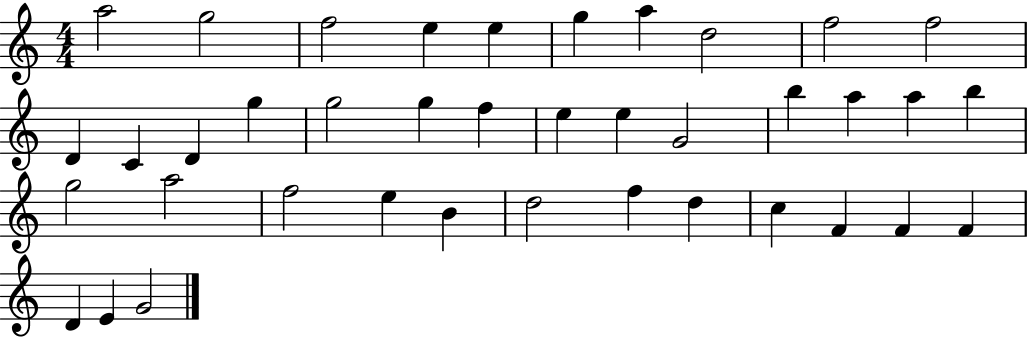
X:1
T:
M:4/4
L:1/8
K:C
a4 g4 | f4 e2 e2 | g2 a2 d4 | f4 f4 |
D2 C2 D2 g2 | g4 g2 f2 | e2 e2 G4 | b2 a2 a2 b2 |
g4 a4 | f4 e2 B2 | d4 f2 d2 | c2 F2 F2 F2 |
D2 E2 G4 |]